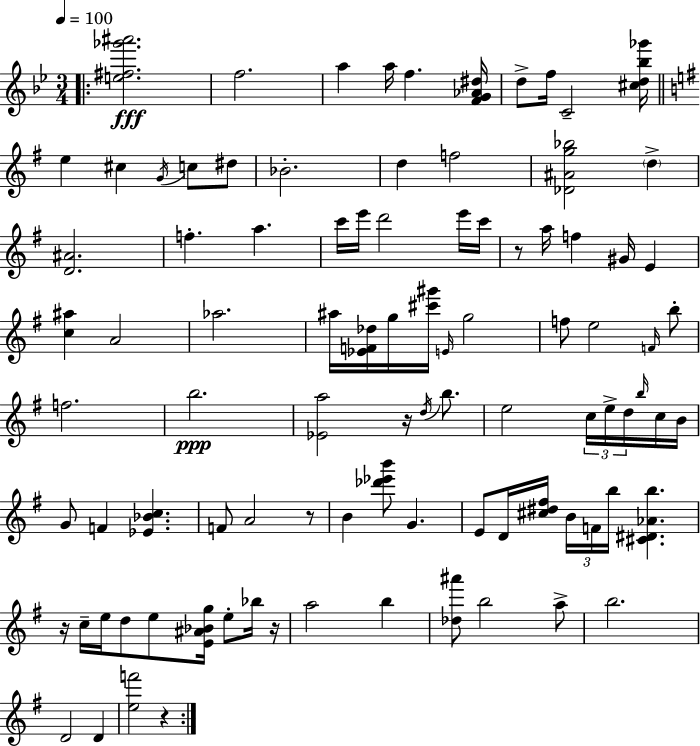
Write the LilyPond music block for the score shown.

{
  \clef treble
  \numericTimeSignature
  \time 3/4
  \key bes \major
  \tempo 4 = 100
  \repeat volta 2 { \bar ".|:" <e'' fis'' ges''' ais'''>2.\fff | f''2. | a''4 a''16 f''4. <f' g' aes' dis''>16 | d''8-> f''16 c'2-- <cis'' d'' bes'' ges'''>16 | \break \bar "||" \break \key g \major e''4 cis''4 \acciaccatura { g'16 } c''8 dis''8 | bes'2.-. | d''4 f''2 | <des' ais' g'' bes''>2 \parenthesize d''4-> | \break <d' ais'>2. | f''4.-. a''4. | c'''16 e'''16 d'''2 e'''16 c'''16 | r8 a''16 f''4 gis'16 e'4 | \break <c'' ais''>4 a'2 | aes''2. | ais''16 <ees' f' des''>16 g''16 <cis''' gis'''>16 \grace { e'16 } g''2 | f''8 e''2 \grace { f'16 } b''8-. | \break f''2. | b''2.\ppp | <ees' a''>2 r16 \acciaccatura { d''16 } b''8. | e''2 \tuplet 3/2 { c''16 e''16-> d''16 } \grace { b''16 } c''16 b'16 | \break g'8 f'4 <ees' bes' c''>4. | f'8 a'2 r8 | b'4 <des''' ees''' b'''>8 g'4. | e'8 d'16 <cis'' dis'' fis''>16 \tuplet 3/2 { b'16 f'16 b''16 } <cis' dis' aes' b''>4. | \break r16 c''16-- e''16 d''8 e''8 <e' ais' bes' g''>16 e''8-. bes''16 r16 | a''2 b''4 | <des'' ais'''>8 b''2 a''8-> | b''2. | \break d'2 d'4 | <e'' f'''>2 r4 | }
}